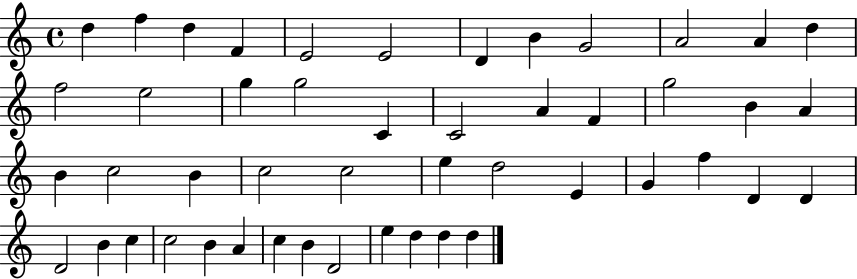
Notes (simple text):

D5/q F5/q D5/q F4/q E4/h E4/h D4/q B4/q G4/h A4/h A4/q D5/q F5/h E5/h G5/q G5/h C4/q C4/h A4/q F4/q G5/h B4/q A4/q B4/q C5/h B4/q C5/h C5/h E5/q D5/h E4/q G4/q F5/q D4/q D4/q D4/h B4/q C5/q C5/h B4/q A4/q C5/q B4/q D4/h E5/q D5/q D5/q D5/q